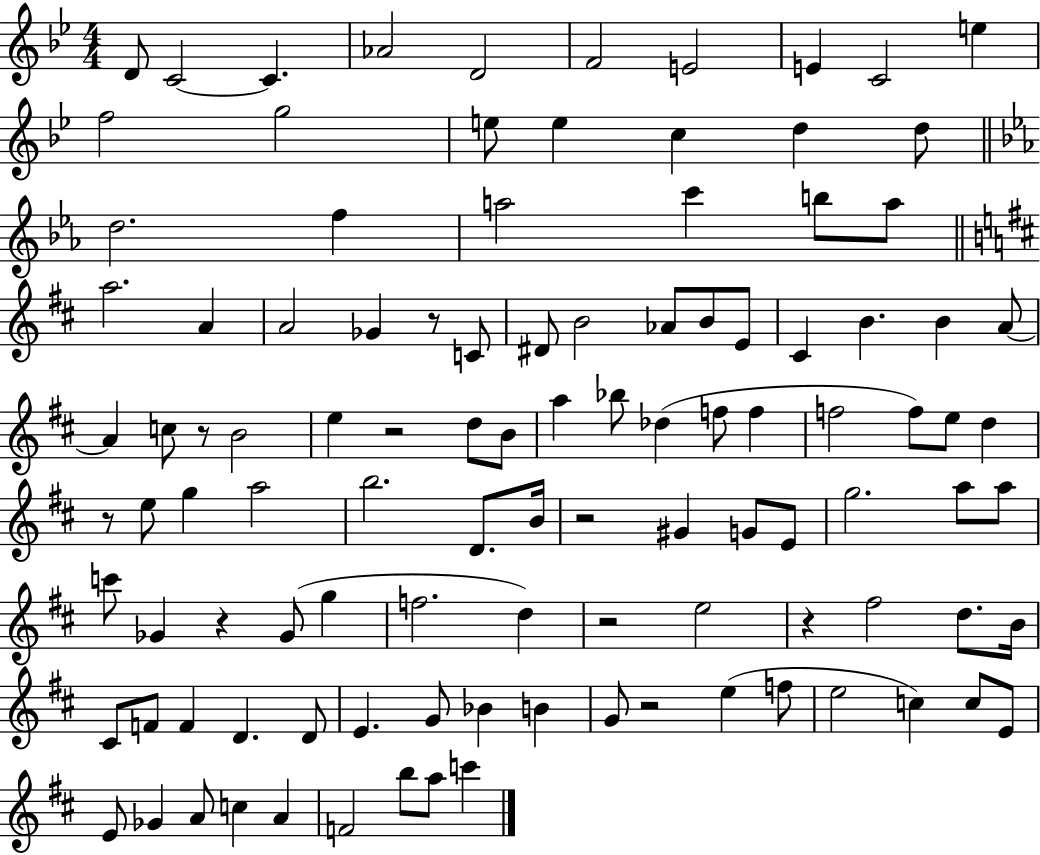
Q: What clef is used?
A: treble